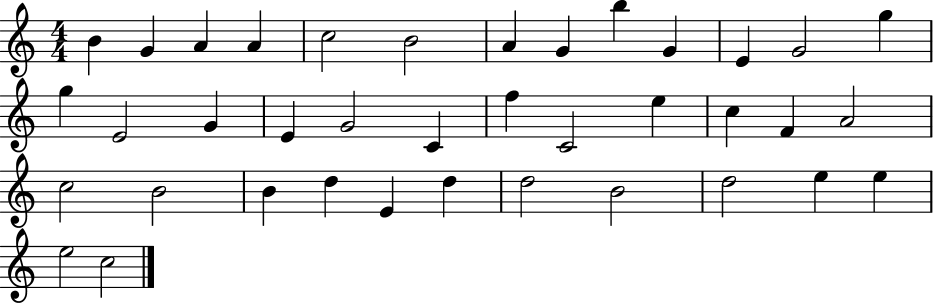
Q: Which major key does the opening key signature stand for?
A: C major